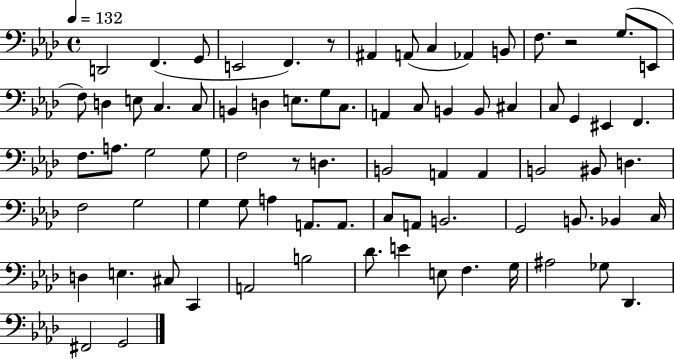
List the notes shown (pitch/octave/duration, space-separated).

D2/h F2/q. G2/e E2/h F2/q. R/e A#2/q A2/e C3/q Ab2/q B2/e F3/e. R/h G3/e. E2/e F3/e D3/q E3/e C3/q. C3/e B2/q D3/q E3/e. G3/e C3/e. A2/q C3/e B2/q B2/e C#3/q C3/e G2/q E#2/q F2/q. F3/e. A3/e. G3/h G3/e F3/h R/e D3/q. B2/h A2/q A2/q B2/h B#2/e D3/q. F3/h G3/h G3/q G3/e A3/q A2/e. A2/e. C3/e A2/e B2/h. G2/h B2/e. Bb2/q C3/s D3/q E3/q. C#3/e C2/q A2/h B3/h Db4/e. E4/q E3/e F3/q. G3/s A#3/h Gb3/e Db2/q. F#2/h G2/h